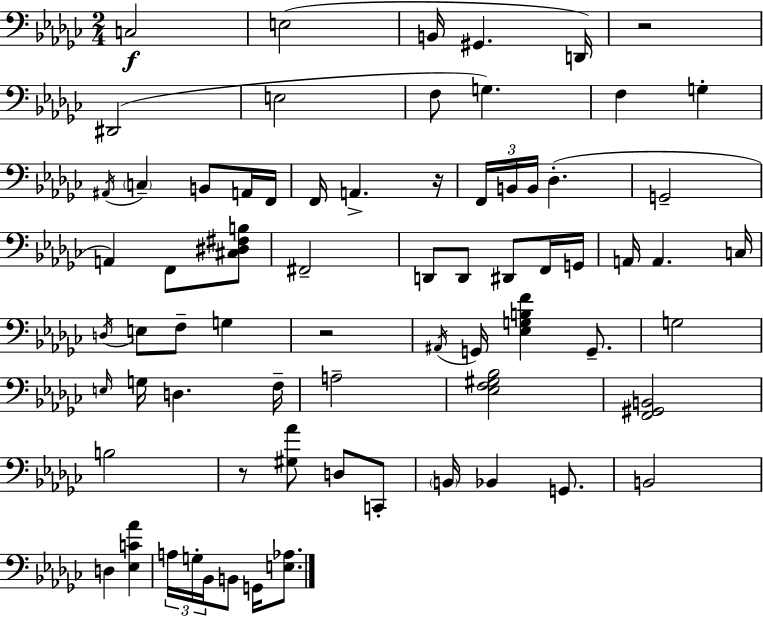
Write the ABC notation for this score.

X:1
T:
M:2/4
L:1/8
K:Ebm clef=bass
!f!=C,4 | (=E,4 | =B,,/2 ^G,,3 =D,,/2) | z4 |
(^D,,4 | =E,4 | F, =G,3) | F,2 .=G,2 |
{/^A,,/2} !tenuto!=C,2 =B,, =A,,/2 F,,/2 | F,,/2 !accent!=A,,3 z/2 | (3F,,/2 =B,,/2 =B,,/2 (.D,3 | !tenuto!=G,,4 |
=A,,2) F,, [^C,^D,^F,=B,] | !tenuto!^F,,4 | =D,, =D,, ^D,, F,,/2 =G,,/2 | =A,,/2 =A,,3 =C,/2 |
{/=D,/2} =E, !tenuto!F, =G,2 | z4 | {/^A,,/2} =G,,/2 [E,=G,=B,F]2 !tenuto!=G,,3/2 | =G,4 |
{=E,/2} =G,/2 =D,3 !tenuto!F,/2 | !tenuto!=A,4 | [E,F,^G,B,]4 | [F,,^G,,=B,,]4 |
=B,4 | z [^G,A] =D, .=C,, | =B,,/2 _B,,2 =G,,3/2 | =B,,4 |
=D,2 [E,=CA]2 | (3=A,/2 .=G,/2 B,,/2 =B,, =G,,/2 [=E,_A,]3/2 |]